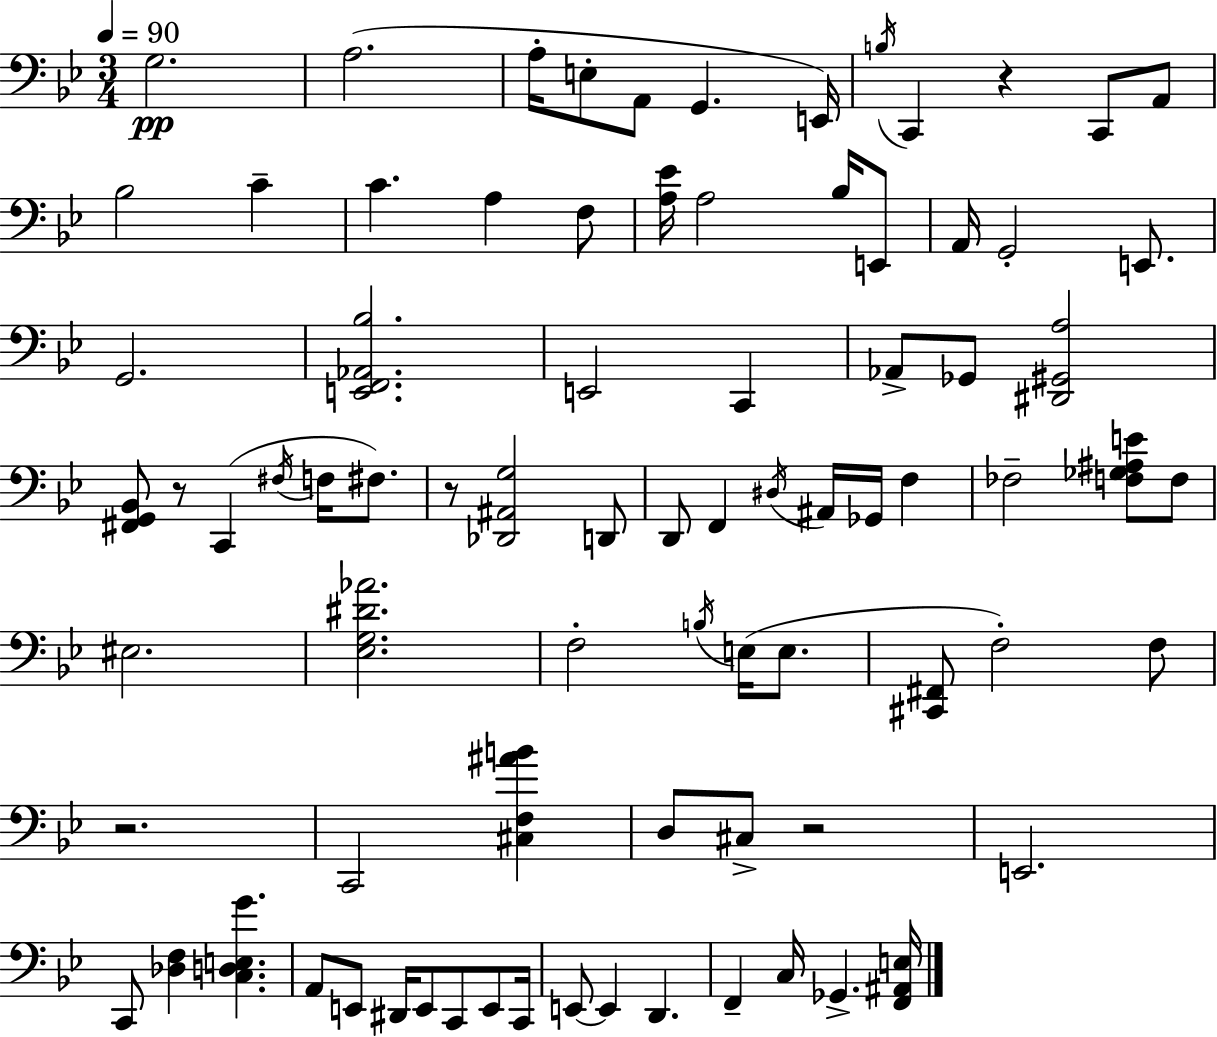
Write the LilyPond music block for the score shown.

{
  \clef bass
  \numericTimeSignature
  \time 3/4
  \key g \minor
  \tempo 4 = 90
  g2.\pp | a2.( | a16-. e8-. a,8 g,4. e,16) | \acciaccatura { b16 } c,4 r4 c,8 a,8 | \break bes2 c'4-- | c'4. a4 f8 | <a ees'>16 a2 bes16 e,8 | a,16 g,2-. e,8. | \break g,2. | <e, f, aes, bes>2. | e,2 c,4 | aes,8-> ges,8 <dis, gis, a>2 | \break <fis, g, bes,>8 r8 c,4( \acciaccatura { fis16 } f16 fis8.) | r8 <des, ais, g>2 d,8 | d,8 f,4 \acciaccatura { dis16 } ais,16 ges,16 f4 | fes2-- <f ges ais e'>8 f8 | \break eis2. | <ees g dis' aes'>2. | f2-. \acciaccatura { b16 } e16( e8. | <cis, fis,>8 f2-.) f8 | \break r2. | c,2 <cis f ais' b'>4 | d8 cis8-> r2 | e,2. | \break c,8 <des f>4 <c d e g'>4. | a,8 e,8 dis,16 e,8 c,8 e,8 c,16 | e,8~ e,4 d,4. | f,4-- c16 ges,4.-> <f, ais, e>16 | \break \bar "|."
}